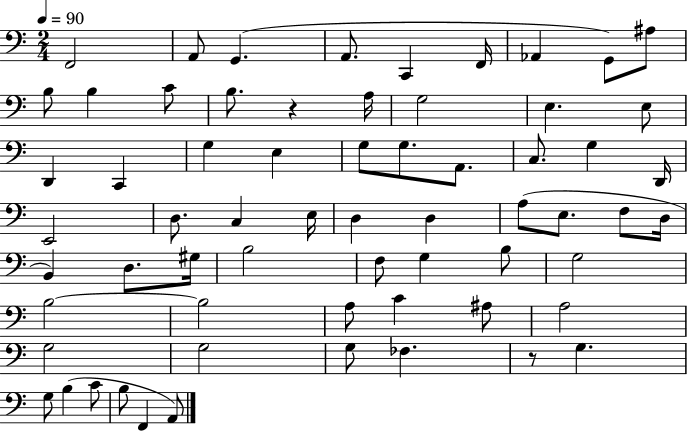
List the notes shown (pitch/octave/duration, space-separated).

F2/h A2/e G2/q. A2/e. C2/q F2/s Ab2/q G2/e A#3/e B3/e B3/q C4/e B3/e. R/q A3/s G3/h E3/q. E3/e D2/q C2/q G3/q E3/q G3/e G3/e. A2/e. C3/e. G3/q D2/s E2/h D3/e. C3/q E3/s D3/q D3/q A3/e E3/e. F3/e D3/s B2/q D3/e. G#3/s B3/h F3/e G3/q B3/e G3/h B3/h B3/h A3/e C4/q A#3/e A3/h G3/h G3/h G3/e Fb3/q. R/e G3/q. G3/e B3/q C4/e B3/e F2/q A2/e